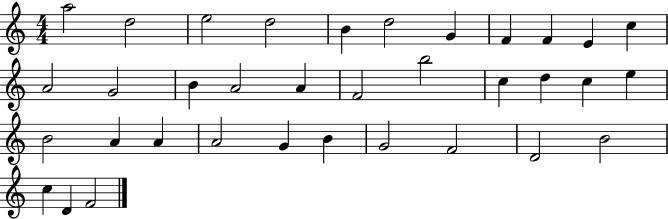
A5/h D5/h E5/h D5/h B4/q D5/h G4/q F4/q F4/q E4/q C5/q A4/h G4/h B4/q A4/h A4/q F4/h B5/h C5/q D5/q C5/q E5/q B4/h A4/q A4/q A4/h G4/q B4/q G4/h F4/h D4/h B4/h C5/q D4/q F4/h